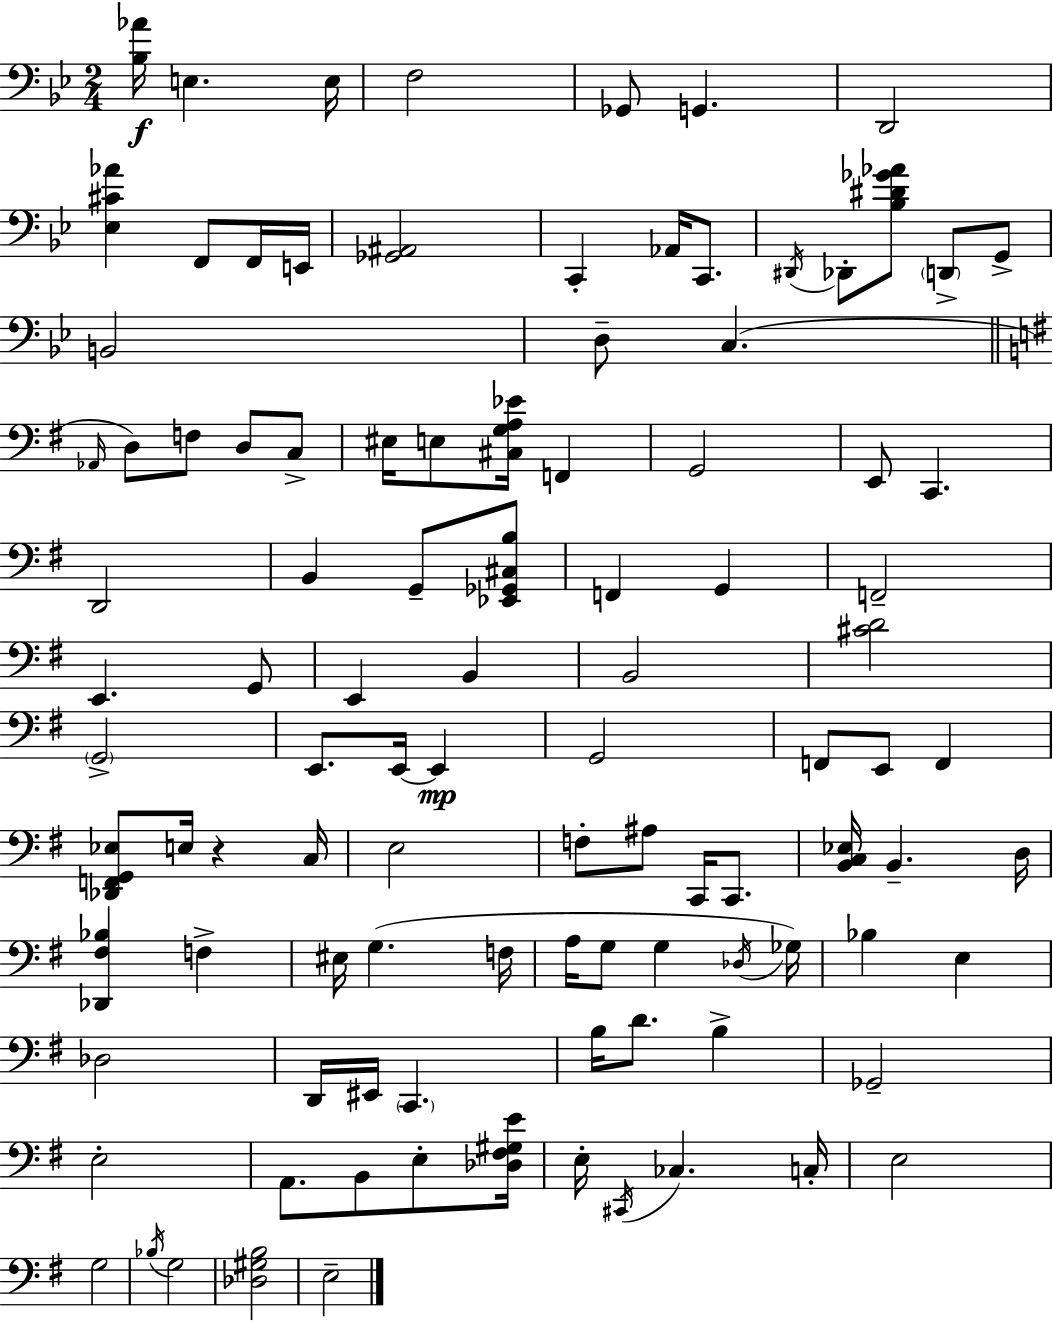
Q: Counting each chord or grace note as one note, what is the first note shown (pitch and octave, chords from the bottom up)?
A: [Bb3,Ab4]